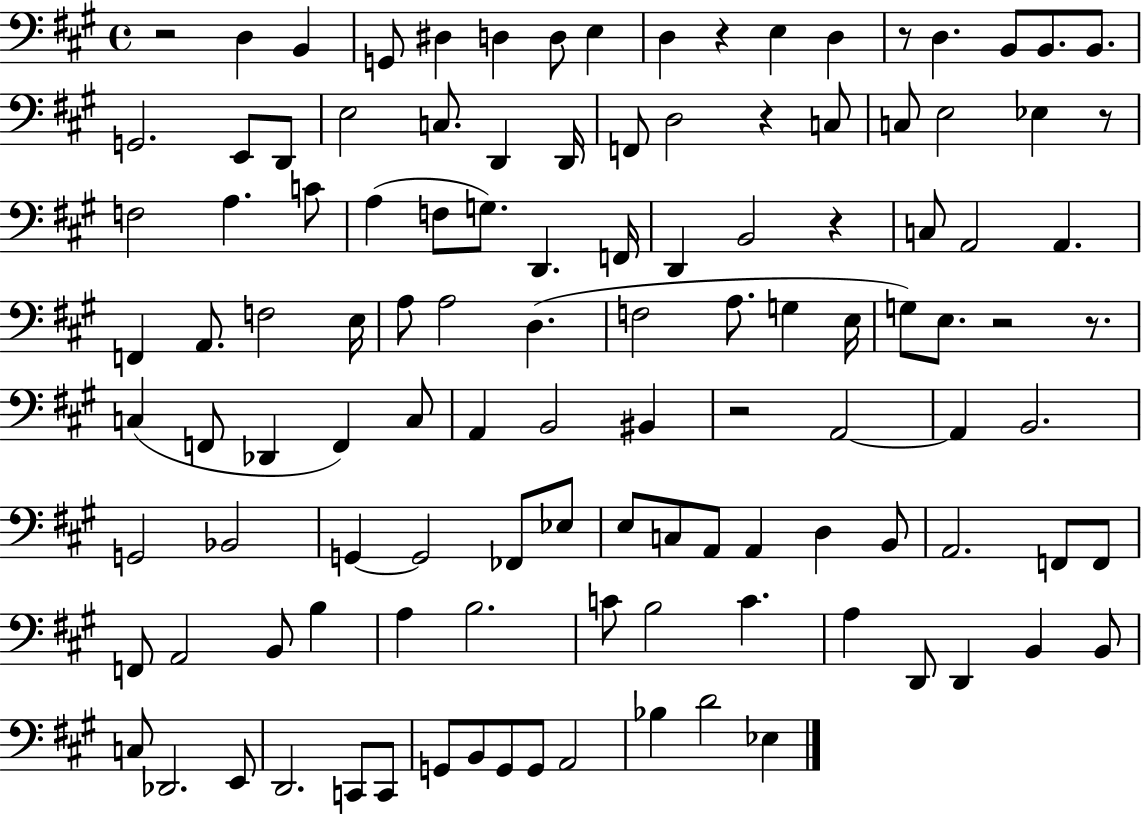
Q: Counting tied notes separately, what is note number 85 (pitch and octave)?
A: B3